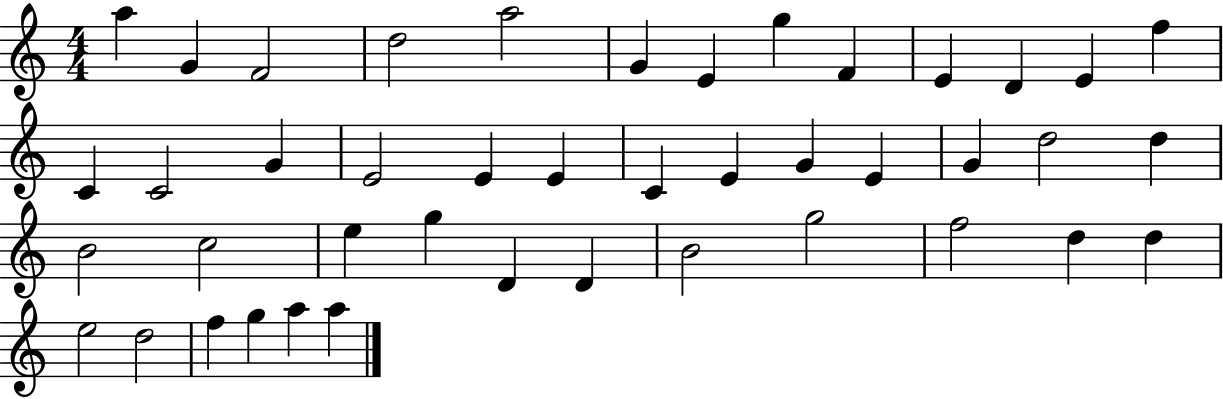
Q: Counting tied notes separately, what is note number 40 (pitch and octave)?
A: F5